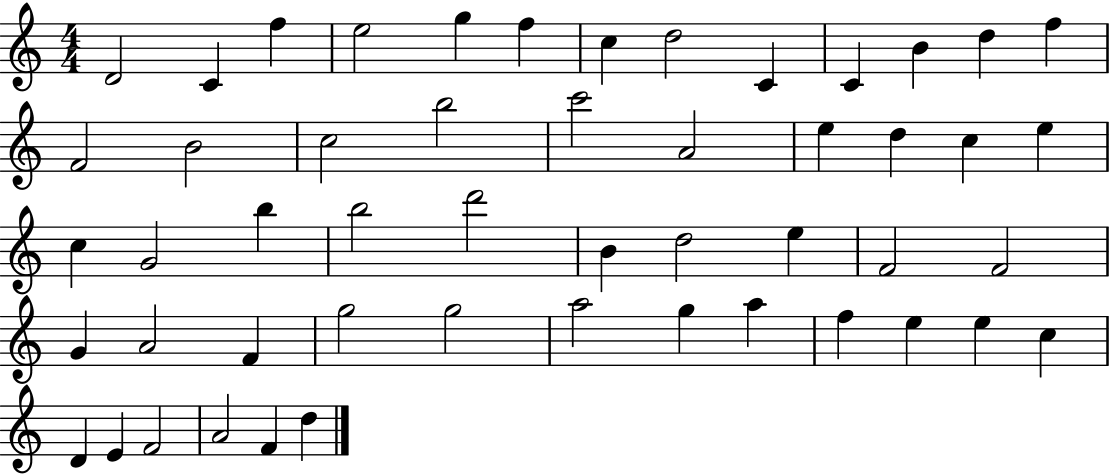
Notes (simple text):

D4/h C4/q F5/q E5/h G5/q F5/q C5/q D5/h C4/q C4/q B4/q D5/q F5/q F4/h B4/h C5/h B5/h C6/h A4/h E5/q D5/q C5/q E5/q C5/q G4/h B5/q B5/h D6/h B4/q D5/h E5/q F4/h F4/h G4/q A4/h F4/q G5/h G5/h A5/h G5/q A5/q F5/q E5/q E5/q C5/q D4/q E4/q F4/h A4/h F4/q D5/q